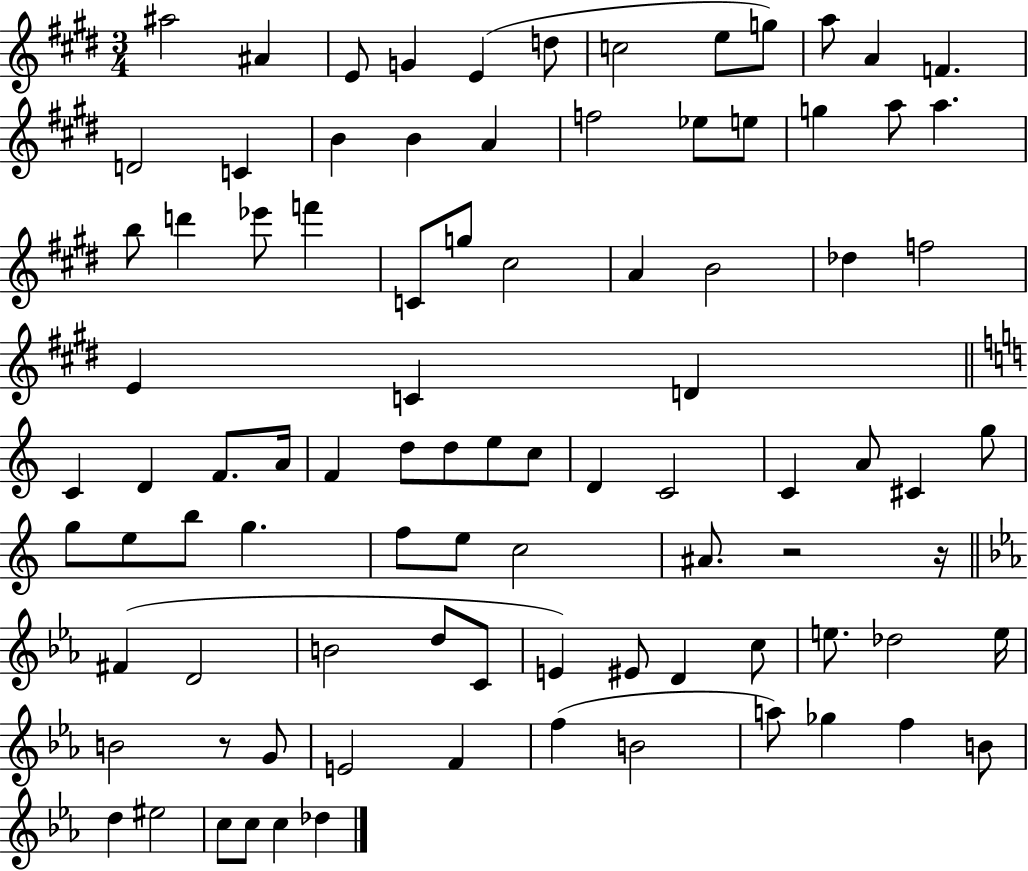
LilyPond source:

{
  \clef treble
  \numericTimeSignature
  \time 3/4
  \key e \major
  ais''2 ais'4 | e'8 g'4 e'4( d''8 | c''2 e''8 g''8) | a''8 a'4 f'4. | \break d'2 c'4 | b'4 b'4 a'4 | f''2 ees''8 e''8 | g''4 a''8 a''4. | \break b''8 d'''4 ees'''8 f'''4 | c'8 g''8 cis''2 | a'4 b'2 | des''4 f''2 | \break e'4 c'4 d'4 | \bar "||" \break \key c \major c'4 d'4 f'8. a'16 | f'4 d''8 d''8 e''8 c''8 | d'4 c'2 | c'4 a'8 cis'4 g''8 | \break g''8 e''8 b''8 g''4. | f''8 e''8 c''2 | ais'8. r2 r16 | \bar "||" \break \key ees \major fis'4( d'2 | b'2 d''8 c'8 | e'4) eis'8 d'4 c''8 | e''8. des''2 e''16 | \break b'2 r8 g'8 | e'2 f'4 | f''4( b'2 | a''8) ges''4 f''4 b'8 | \break d''4 eis''2 | c''8 c''8 c''4 des''4 | \bar "|."
}